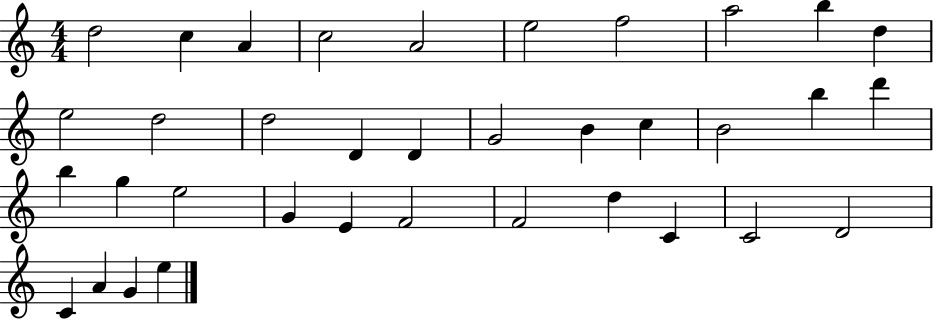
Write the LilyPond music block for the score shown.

{
  \clef treble
  \numericTimeSignature
  \time 4/4
  \key c \major
  d''2 c''4 a'4 | c''2 a'2 | e''2 f''2 | a''2 b''4 d''4 | \break e''2 d''2 | d''2 d'4 d'4 | g'2 b'4 c''4 | b'2 b''4 d'''4 | \break b''4 g''4 e''2 | g'4 e'4 f'2 | f'2 d''4 c'4 | c'2 d'2 | \break c'4 a'4 g'4 e''4 | \bar "|."
}